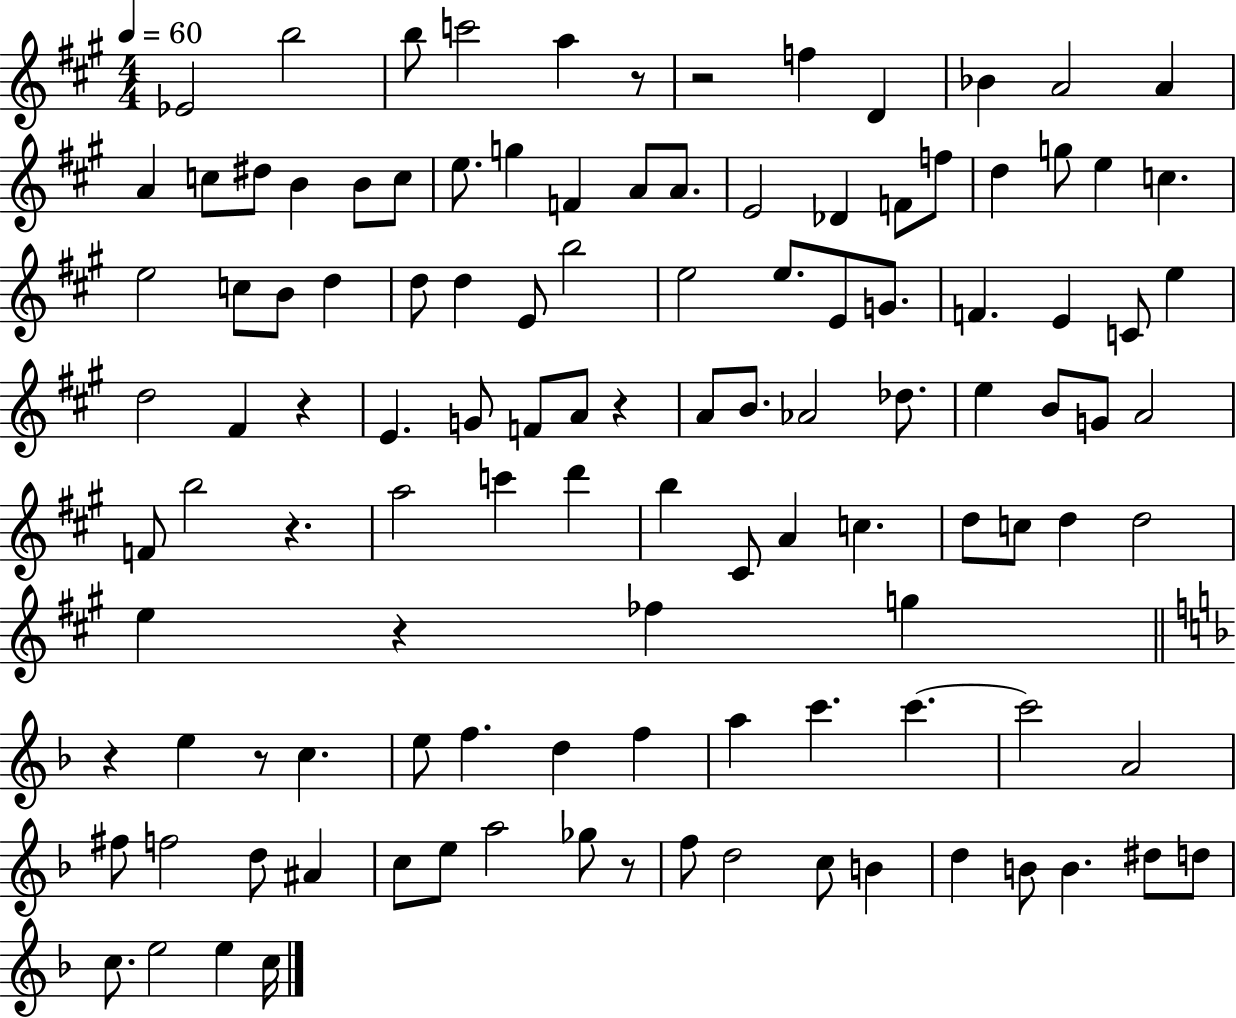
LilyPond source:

{
  \clef treble
  \numericTimeSignature
  \time 4/4
  \key a \major
  \tempo 4 = 60
  ees'2 b''2 | b''8 c'''2 a''4 r8 | r2 f''4 d'4 | bes'4 a'2 a'4 | \break a'4 c''8 dis''8 b'4 b'8 c''8 | e''8. g''4 f'4 a'8 a'8. | e'2 des'4 f'8 f''8 | d''4 g''8 e''4 c''4. | \break e''2 c''8 b'8 d''4 | d''8 d''4 e'8 b''2 | e''2 e''8. e'8 g'8. | f'4. e'4 c'8 e''4 | \break d''2 fis'4 r4 | e'4. g'8 f'8 a'8 r4 | a'8 b'8. aes'2 des''8. | e''4 b'8 g'8 a'2 | \break f'8 b''2 r4. | a''2 c'''4 d'''4 | b''4 cis'8 a'4 c''4. | d''8 c''8 d''4 d''2 | \break e''4 r4 fes''4 g''4 | \bar "||" \break \key f \major r4 e''4 r8 c''4. | e''8 f''4. d''4 f''4 | a''4 c'''4. c'''4.~ | c'''2 a'2 | \break fis''8 f''2 d''8 ais'4 | c''8 e''8 a''2 ges''8 r8 | f''8 d''2 c''8 b'4 | d''4 b'8 b'4. dis''8 d''8 | \break c''8. e''2 e''4 c''16 | \bar "|."
}